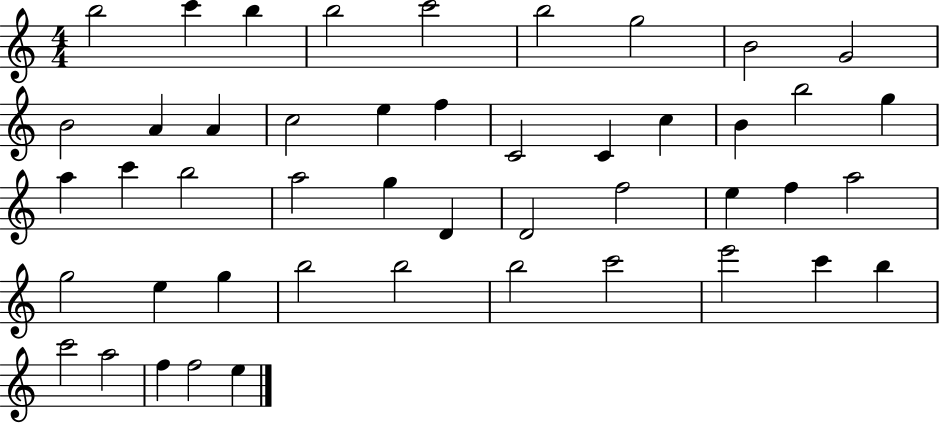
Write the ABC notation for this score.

X:1
T:
M:4/4
L:1/8
K:C
b4 c'2 b2 | b4 c'4 | b4 g4 | B4 G4 |
B4 A2 A2 | c4 e2 f2 | C4 C2 c2 | B2 b4 g2 |
a2 c'2 b4 | a4 g2 D2 | D4 f4 | e2 f2 a4 |
g4 e2 g2 | b4 b4 | b4 c'4 | e'4 c'2 b2 |
c'4 a4 | f2 f4 e2 |]